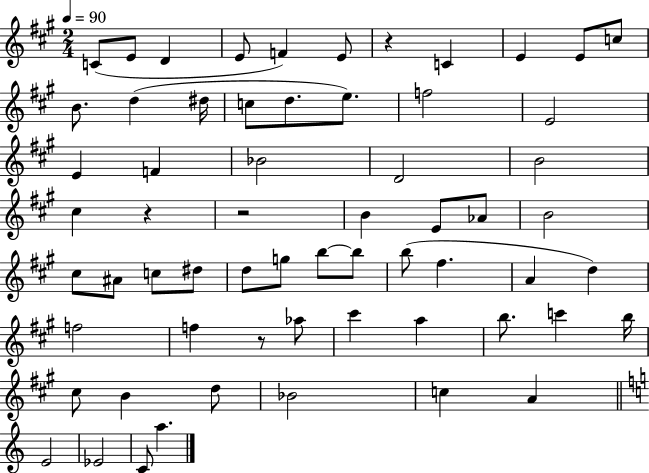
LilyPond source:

{
  \clef treble
  \numericTimeSignature
  \time 2/4
  \key a \major
  \tempo 4 = 90
  c'8( e'8 d'4 | e'8 f'4) e'8 | r4 c'4 | e'4 e'8 c''8 | \break b'8. d''4( dis''16 | c''8 d''8. e''8.) | f''2 | e'2 | \break e'4 f'4 | bes'2 | d'2 | b'2 | \break cis''4 r4 | r2 | b'4 e'8 aes'8 | b'2 | \break cis''8 ais'8 c''8 dis''8 | d''8 g''8 b''8~ b''8 | b''8( fis''4. | a'4 d''4) | \break f''2 | f''4 r8 aes''8 | cis'''4 a''4 | b''8. c'''4 b''16 | \break cis''8 b'4 d''8 | bes'2 | c''4 a'4 | \bar "||" \break \key a \minor e'2 | ees'2 | c'8 a''4. | \bar "|."
}